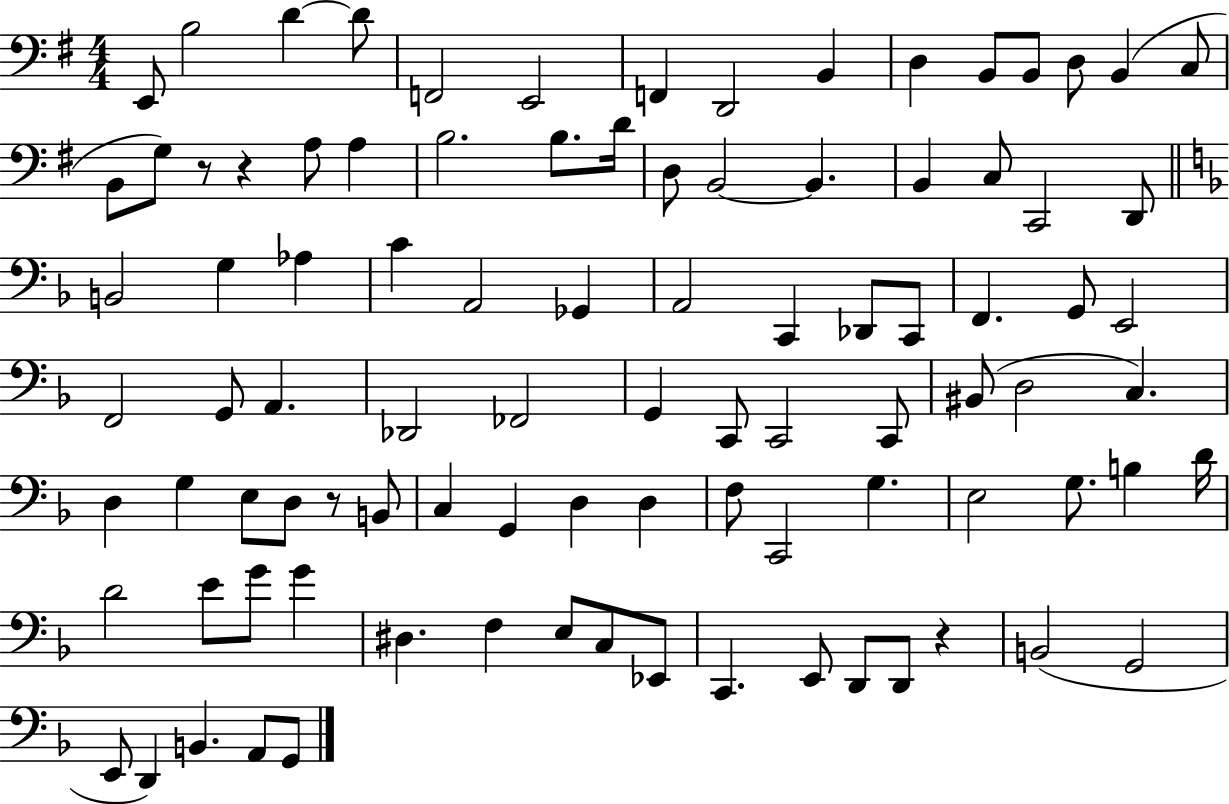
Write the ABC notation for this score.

X:1
T:
M:4/4
L:1/8
K:G clef=bass
E,, B,4 D2- D | =F,,4 E,,4 | =F,,2 D,,4 B,,2 | D,2 B,, B,, D, (B,,2 C, |
B,, G,) z z2 A, A,2 | B,6 B,3/2 D/2 | D, B,,4- B,,3 | B,,2 C, C,,4 D,, ||
K:F clef=bass
=B,,4 G,2 _A,2 | C2 A,,4 _G,,2 | A,,4 C,,2 _D,, C,, | F,,3 G,, E,,4 |
F,,4 G,, A,,3 | _D,,4 _F,,4 | G,,2 C,, C,,4 C,, | (^B,, D,4 C,3) |
D,2 G,2 E, D, z =B,, | C,2 G,,2 D,2 D,2 | F, C,,4 G,3 | E,4 G,3/2 =B,2 D/2 |
D4 E G G2 | ^D,3 F,2 E, C, _E,, | C,,3 E,, D,, D,, z2 | (=B,,4 G,,4 |
E,, D,,2) =B,,3 A,, G,, |]